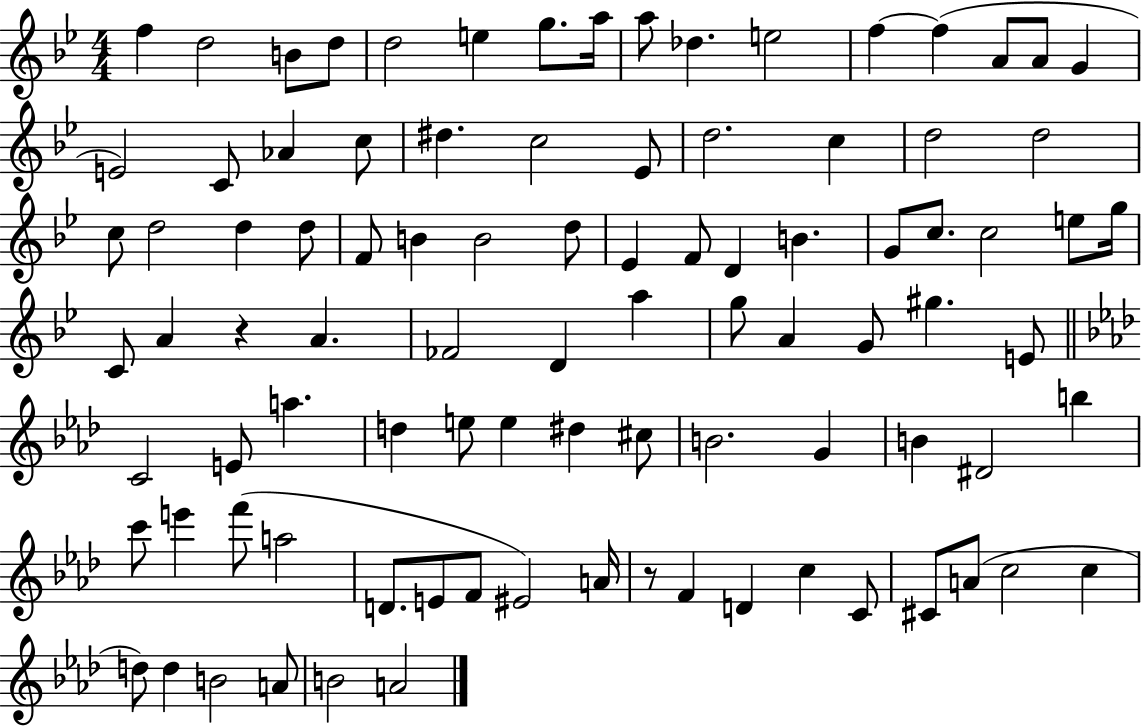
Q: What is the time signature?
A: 4/4